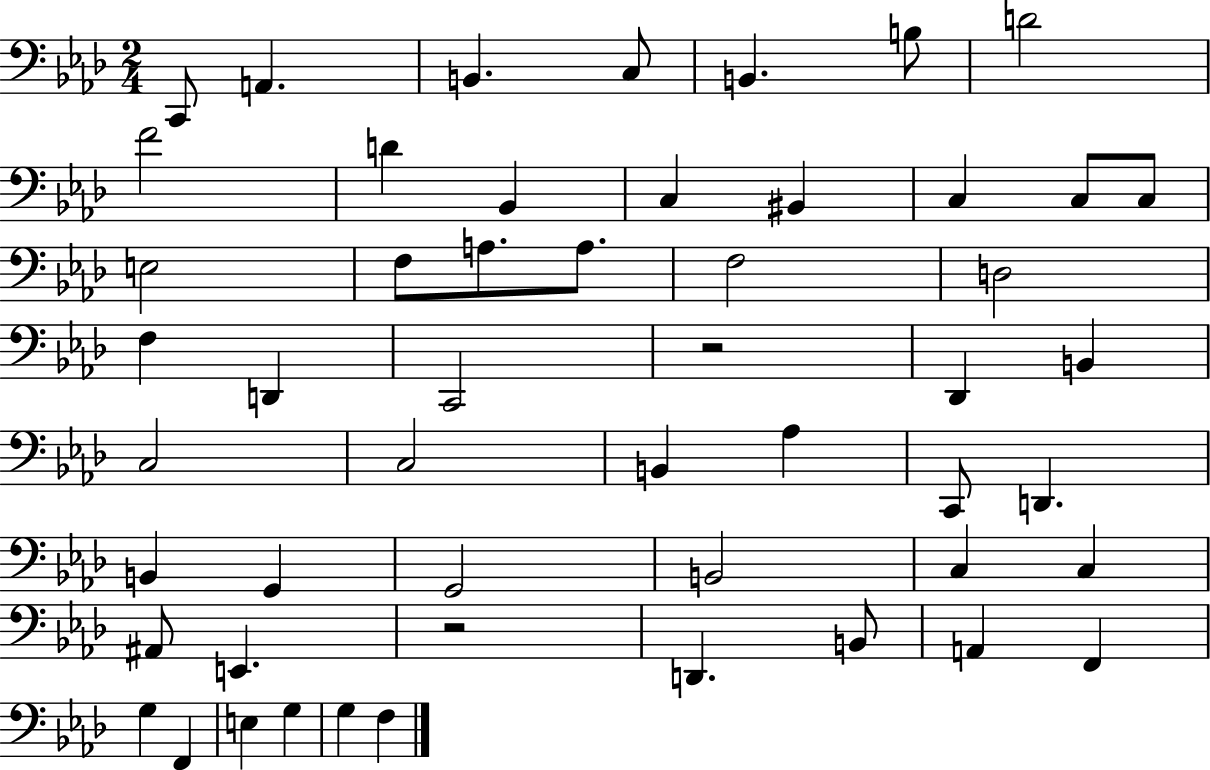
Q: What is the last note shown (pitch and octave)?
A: F3